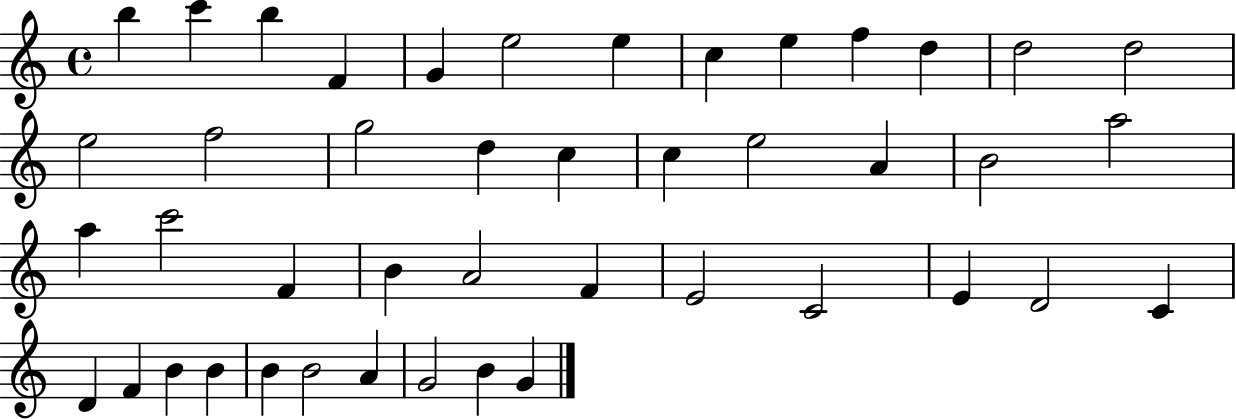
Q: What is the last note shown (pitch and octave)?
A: G4